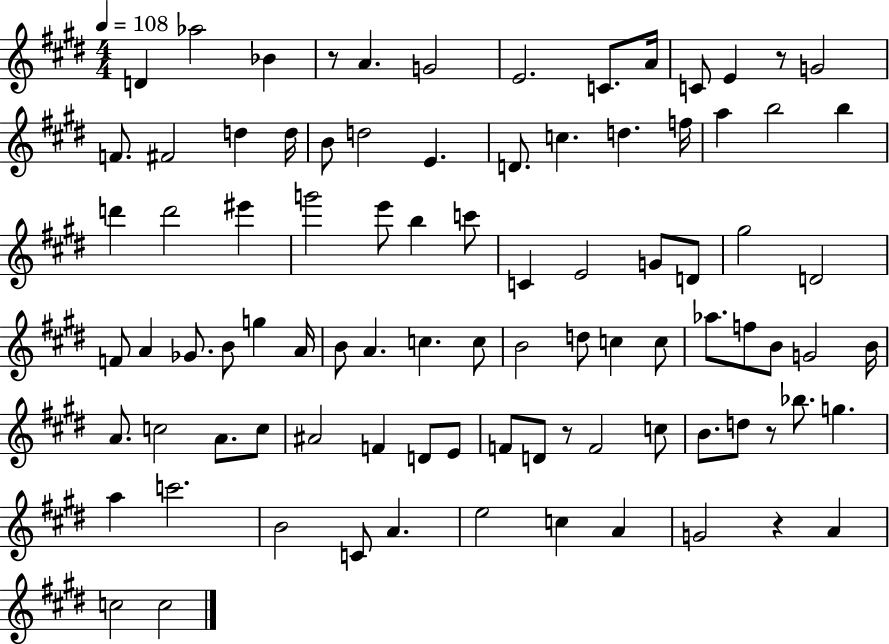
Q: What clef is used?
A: treble